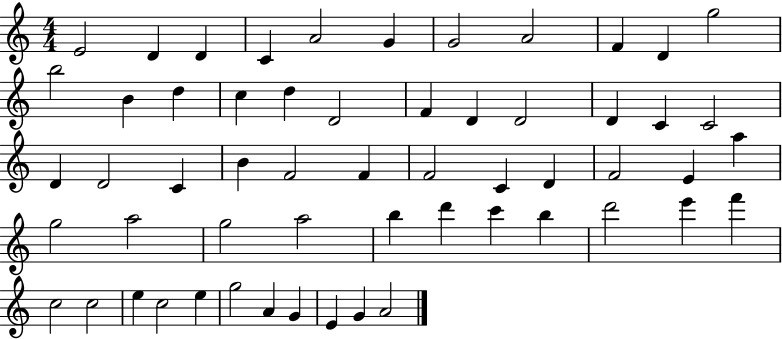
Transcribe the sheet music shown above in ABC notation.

X:1
T:
M:4/4
L:1/8
K:C
E4 D2 D2 | C2 A4 G2 | G4 A4 | F2 D2 g4 |
b4 B2 d2 | c2 d2 D4 | F2 D2 D4 | D2 C2 C4 |
D2 D4 C2 | B2 F4 F2 | F4 C2 D2 | F4 E2 a2 |
g4 a4 | g4 a4 | b2 d'2 c'2 b2 | d'4 e'2 f'2 |
c4 c4 | e2 c4 e2 | g4 A2 G2 | E2 G2 A4 |]